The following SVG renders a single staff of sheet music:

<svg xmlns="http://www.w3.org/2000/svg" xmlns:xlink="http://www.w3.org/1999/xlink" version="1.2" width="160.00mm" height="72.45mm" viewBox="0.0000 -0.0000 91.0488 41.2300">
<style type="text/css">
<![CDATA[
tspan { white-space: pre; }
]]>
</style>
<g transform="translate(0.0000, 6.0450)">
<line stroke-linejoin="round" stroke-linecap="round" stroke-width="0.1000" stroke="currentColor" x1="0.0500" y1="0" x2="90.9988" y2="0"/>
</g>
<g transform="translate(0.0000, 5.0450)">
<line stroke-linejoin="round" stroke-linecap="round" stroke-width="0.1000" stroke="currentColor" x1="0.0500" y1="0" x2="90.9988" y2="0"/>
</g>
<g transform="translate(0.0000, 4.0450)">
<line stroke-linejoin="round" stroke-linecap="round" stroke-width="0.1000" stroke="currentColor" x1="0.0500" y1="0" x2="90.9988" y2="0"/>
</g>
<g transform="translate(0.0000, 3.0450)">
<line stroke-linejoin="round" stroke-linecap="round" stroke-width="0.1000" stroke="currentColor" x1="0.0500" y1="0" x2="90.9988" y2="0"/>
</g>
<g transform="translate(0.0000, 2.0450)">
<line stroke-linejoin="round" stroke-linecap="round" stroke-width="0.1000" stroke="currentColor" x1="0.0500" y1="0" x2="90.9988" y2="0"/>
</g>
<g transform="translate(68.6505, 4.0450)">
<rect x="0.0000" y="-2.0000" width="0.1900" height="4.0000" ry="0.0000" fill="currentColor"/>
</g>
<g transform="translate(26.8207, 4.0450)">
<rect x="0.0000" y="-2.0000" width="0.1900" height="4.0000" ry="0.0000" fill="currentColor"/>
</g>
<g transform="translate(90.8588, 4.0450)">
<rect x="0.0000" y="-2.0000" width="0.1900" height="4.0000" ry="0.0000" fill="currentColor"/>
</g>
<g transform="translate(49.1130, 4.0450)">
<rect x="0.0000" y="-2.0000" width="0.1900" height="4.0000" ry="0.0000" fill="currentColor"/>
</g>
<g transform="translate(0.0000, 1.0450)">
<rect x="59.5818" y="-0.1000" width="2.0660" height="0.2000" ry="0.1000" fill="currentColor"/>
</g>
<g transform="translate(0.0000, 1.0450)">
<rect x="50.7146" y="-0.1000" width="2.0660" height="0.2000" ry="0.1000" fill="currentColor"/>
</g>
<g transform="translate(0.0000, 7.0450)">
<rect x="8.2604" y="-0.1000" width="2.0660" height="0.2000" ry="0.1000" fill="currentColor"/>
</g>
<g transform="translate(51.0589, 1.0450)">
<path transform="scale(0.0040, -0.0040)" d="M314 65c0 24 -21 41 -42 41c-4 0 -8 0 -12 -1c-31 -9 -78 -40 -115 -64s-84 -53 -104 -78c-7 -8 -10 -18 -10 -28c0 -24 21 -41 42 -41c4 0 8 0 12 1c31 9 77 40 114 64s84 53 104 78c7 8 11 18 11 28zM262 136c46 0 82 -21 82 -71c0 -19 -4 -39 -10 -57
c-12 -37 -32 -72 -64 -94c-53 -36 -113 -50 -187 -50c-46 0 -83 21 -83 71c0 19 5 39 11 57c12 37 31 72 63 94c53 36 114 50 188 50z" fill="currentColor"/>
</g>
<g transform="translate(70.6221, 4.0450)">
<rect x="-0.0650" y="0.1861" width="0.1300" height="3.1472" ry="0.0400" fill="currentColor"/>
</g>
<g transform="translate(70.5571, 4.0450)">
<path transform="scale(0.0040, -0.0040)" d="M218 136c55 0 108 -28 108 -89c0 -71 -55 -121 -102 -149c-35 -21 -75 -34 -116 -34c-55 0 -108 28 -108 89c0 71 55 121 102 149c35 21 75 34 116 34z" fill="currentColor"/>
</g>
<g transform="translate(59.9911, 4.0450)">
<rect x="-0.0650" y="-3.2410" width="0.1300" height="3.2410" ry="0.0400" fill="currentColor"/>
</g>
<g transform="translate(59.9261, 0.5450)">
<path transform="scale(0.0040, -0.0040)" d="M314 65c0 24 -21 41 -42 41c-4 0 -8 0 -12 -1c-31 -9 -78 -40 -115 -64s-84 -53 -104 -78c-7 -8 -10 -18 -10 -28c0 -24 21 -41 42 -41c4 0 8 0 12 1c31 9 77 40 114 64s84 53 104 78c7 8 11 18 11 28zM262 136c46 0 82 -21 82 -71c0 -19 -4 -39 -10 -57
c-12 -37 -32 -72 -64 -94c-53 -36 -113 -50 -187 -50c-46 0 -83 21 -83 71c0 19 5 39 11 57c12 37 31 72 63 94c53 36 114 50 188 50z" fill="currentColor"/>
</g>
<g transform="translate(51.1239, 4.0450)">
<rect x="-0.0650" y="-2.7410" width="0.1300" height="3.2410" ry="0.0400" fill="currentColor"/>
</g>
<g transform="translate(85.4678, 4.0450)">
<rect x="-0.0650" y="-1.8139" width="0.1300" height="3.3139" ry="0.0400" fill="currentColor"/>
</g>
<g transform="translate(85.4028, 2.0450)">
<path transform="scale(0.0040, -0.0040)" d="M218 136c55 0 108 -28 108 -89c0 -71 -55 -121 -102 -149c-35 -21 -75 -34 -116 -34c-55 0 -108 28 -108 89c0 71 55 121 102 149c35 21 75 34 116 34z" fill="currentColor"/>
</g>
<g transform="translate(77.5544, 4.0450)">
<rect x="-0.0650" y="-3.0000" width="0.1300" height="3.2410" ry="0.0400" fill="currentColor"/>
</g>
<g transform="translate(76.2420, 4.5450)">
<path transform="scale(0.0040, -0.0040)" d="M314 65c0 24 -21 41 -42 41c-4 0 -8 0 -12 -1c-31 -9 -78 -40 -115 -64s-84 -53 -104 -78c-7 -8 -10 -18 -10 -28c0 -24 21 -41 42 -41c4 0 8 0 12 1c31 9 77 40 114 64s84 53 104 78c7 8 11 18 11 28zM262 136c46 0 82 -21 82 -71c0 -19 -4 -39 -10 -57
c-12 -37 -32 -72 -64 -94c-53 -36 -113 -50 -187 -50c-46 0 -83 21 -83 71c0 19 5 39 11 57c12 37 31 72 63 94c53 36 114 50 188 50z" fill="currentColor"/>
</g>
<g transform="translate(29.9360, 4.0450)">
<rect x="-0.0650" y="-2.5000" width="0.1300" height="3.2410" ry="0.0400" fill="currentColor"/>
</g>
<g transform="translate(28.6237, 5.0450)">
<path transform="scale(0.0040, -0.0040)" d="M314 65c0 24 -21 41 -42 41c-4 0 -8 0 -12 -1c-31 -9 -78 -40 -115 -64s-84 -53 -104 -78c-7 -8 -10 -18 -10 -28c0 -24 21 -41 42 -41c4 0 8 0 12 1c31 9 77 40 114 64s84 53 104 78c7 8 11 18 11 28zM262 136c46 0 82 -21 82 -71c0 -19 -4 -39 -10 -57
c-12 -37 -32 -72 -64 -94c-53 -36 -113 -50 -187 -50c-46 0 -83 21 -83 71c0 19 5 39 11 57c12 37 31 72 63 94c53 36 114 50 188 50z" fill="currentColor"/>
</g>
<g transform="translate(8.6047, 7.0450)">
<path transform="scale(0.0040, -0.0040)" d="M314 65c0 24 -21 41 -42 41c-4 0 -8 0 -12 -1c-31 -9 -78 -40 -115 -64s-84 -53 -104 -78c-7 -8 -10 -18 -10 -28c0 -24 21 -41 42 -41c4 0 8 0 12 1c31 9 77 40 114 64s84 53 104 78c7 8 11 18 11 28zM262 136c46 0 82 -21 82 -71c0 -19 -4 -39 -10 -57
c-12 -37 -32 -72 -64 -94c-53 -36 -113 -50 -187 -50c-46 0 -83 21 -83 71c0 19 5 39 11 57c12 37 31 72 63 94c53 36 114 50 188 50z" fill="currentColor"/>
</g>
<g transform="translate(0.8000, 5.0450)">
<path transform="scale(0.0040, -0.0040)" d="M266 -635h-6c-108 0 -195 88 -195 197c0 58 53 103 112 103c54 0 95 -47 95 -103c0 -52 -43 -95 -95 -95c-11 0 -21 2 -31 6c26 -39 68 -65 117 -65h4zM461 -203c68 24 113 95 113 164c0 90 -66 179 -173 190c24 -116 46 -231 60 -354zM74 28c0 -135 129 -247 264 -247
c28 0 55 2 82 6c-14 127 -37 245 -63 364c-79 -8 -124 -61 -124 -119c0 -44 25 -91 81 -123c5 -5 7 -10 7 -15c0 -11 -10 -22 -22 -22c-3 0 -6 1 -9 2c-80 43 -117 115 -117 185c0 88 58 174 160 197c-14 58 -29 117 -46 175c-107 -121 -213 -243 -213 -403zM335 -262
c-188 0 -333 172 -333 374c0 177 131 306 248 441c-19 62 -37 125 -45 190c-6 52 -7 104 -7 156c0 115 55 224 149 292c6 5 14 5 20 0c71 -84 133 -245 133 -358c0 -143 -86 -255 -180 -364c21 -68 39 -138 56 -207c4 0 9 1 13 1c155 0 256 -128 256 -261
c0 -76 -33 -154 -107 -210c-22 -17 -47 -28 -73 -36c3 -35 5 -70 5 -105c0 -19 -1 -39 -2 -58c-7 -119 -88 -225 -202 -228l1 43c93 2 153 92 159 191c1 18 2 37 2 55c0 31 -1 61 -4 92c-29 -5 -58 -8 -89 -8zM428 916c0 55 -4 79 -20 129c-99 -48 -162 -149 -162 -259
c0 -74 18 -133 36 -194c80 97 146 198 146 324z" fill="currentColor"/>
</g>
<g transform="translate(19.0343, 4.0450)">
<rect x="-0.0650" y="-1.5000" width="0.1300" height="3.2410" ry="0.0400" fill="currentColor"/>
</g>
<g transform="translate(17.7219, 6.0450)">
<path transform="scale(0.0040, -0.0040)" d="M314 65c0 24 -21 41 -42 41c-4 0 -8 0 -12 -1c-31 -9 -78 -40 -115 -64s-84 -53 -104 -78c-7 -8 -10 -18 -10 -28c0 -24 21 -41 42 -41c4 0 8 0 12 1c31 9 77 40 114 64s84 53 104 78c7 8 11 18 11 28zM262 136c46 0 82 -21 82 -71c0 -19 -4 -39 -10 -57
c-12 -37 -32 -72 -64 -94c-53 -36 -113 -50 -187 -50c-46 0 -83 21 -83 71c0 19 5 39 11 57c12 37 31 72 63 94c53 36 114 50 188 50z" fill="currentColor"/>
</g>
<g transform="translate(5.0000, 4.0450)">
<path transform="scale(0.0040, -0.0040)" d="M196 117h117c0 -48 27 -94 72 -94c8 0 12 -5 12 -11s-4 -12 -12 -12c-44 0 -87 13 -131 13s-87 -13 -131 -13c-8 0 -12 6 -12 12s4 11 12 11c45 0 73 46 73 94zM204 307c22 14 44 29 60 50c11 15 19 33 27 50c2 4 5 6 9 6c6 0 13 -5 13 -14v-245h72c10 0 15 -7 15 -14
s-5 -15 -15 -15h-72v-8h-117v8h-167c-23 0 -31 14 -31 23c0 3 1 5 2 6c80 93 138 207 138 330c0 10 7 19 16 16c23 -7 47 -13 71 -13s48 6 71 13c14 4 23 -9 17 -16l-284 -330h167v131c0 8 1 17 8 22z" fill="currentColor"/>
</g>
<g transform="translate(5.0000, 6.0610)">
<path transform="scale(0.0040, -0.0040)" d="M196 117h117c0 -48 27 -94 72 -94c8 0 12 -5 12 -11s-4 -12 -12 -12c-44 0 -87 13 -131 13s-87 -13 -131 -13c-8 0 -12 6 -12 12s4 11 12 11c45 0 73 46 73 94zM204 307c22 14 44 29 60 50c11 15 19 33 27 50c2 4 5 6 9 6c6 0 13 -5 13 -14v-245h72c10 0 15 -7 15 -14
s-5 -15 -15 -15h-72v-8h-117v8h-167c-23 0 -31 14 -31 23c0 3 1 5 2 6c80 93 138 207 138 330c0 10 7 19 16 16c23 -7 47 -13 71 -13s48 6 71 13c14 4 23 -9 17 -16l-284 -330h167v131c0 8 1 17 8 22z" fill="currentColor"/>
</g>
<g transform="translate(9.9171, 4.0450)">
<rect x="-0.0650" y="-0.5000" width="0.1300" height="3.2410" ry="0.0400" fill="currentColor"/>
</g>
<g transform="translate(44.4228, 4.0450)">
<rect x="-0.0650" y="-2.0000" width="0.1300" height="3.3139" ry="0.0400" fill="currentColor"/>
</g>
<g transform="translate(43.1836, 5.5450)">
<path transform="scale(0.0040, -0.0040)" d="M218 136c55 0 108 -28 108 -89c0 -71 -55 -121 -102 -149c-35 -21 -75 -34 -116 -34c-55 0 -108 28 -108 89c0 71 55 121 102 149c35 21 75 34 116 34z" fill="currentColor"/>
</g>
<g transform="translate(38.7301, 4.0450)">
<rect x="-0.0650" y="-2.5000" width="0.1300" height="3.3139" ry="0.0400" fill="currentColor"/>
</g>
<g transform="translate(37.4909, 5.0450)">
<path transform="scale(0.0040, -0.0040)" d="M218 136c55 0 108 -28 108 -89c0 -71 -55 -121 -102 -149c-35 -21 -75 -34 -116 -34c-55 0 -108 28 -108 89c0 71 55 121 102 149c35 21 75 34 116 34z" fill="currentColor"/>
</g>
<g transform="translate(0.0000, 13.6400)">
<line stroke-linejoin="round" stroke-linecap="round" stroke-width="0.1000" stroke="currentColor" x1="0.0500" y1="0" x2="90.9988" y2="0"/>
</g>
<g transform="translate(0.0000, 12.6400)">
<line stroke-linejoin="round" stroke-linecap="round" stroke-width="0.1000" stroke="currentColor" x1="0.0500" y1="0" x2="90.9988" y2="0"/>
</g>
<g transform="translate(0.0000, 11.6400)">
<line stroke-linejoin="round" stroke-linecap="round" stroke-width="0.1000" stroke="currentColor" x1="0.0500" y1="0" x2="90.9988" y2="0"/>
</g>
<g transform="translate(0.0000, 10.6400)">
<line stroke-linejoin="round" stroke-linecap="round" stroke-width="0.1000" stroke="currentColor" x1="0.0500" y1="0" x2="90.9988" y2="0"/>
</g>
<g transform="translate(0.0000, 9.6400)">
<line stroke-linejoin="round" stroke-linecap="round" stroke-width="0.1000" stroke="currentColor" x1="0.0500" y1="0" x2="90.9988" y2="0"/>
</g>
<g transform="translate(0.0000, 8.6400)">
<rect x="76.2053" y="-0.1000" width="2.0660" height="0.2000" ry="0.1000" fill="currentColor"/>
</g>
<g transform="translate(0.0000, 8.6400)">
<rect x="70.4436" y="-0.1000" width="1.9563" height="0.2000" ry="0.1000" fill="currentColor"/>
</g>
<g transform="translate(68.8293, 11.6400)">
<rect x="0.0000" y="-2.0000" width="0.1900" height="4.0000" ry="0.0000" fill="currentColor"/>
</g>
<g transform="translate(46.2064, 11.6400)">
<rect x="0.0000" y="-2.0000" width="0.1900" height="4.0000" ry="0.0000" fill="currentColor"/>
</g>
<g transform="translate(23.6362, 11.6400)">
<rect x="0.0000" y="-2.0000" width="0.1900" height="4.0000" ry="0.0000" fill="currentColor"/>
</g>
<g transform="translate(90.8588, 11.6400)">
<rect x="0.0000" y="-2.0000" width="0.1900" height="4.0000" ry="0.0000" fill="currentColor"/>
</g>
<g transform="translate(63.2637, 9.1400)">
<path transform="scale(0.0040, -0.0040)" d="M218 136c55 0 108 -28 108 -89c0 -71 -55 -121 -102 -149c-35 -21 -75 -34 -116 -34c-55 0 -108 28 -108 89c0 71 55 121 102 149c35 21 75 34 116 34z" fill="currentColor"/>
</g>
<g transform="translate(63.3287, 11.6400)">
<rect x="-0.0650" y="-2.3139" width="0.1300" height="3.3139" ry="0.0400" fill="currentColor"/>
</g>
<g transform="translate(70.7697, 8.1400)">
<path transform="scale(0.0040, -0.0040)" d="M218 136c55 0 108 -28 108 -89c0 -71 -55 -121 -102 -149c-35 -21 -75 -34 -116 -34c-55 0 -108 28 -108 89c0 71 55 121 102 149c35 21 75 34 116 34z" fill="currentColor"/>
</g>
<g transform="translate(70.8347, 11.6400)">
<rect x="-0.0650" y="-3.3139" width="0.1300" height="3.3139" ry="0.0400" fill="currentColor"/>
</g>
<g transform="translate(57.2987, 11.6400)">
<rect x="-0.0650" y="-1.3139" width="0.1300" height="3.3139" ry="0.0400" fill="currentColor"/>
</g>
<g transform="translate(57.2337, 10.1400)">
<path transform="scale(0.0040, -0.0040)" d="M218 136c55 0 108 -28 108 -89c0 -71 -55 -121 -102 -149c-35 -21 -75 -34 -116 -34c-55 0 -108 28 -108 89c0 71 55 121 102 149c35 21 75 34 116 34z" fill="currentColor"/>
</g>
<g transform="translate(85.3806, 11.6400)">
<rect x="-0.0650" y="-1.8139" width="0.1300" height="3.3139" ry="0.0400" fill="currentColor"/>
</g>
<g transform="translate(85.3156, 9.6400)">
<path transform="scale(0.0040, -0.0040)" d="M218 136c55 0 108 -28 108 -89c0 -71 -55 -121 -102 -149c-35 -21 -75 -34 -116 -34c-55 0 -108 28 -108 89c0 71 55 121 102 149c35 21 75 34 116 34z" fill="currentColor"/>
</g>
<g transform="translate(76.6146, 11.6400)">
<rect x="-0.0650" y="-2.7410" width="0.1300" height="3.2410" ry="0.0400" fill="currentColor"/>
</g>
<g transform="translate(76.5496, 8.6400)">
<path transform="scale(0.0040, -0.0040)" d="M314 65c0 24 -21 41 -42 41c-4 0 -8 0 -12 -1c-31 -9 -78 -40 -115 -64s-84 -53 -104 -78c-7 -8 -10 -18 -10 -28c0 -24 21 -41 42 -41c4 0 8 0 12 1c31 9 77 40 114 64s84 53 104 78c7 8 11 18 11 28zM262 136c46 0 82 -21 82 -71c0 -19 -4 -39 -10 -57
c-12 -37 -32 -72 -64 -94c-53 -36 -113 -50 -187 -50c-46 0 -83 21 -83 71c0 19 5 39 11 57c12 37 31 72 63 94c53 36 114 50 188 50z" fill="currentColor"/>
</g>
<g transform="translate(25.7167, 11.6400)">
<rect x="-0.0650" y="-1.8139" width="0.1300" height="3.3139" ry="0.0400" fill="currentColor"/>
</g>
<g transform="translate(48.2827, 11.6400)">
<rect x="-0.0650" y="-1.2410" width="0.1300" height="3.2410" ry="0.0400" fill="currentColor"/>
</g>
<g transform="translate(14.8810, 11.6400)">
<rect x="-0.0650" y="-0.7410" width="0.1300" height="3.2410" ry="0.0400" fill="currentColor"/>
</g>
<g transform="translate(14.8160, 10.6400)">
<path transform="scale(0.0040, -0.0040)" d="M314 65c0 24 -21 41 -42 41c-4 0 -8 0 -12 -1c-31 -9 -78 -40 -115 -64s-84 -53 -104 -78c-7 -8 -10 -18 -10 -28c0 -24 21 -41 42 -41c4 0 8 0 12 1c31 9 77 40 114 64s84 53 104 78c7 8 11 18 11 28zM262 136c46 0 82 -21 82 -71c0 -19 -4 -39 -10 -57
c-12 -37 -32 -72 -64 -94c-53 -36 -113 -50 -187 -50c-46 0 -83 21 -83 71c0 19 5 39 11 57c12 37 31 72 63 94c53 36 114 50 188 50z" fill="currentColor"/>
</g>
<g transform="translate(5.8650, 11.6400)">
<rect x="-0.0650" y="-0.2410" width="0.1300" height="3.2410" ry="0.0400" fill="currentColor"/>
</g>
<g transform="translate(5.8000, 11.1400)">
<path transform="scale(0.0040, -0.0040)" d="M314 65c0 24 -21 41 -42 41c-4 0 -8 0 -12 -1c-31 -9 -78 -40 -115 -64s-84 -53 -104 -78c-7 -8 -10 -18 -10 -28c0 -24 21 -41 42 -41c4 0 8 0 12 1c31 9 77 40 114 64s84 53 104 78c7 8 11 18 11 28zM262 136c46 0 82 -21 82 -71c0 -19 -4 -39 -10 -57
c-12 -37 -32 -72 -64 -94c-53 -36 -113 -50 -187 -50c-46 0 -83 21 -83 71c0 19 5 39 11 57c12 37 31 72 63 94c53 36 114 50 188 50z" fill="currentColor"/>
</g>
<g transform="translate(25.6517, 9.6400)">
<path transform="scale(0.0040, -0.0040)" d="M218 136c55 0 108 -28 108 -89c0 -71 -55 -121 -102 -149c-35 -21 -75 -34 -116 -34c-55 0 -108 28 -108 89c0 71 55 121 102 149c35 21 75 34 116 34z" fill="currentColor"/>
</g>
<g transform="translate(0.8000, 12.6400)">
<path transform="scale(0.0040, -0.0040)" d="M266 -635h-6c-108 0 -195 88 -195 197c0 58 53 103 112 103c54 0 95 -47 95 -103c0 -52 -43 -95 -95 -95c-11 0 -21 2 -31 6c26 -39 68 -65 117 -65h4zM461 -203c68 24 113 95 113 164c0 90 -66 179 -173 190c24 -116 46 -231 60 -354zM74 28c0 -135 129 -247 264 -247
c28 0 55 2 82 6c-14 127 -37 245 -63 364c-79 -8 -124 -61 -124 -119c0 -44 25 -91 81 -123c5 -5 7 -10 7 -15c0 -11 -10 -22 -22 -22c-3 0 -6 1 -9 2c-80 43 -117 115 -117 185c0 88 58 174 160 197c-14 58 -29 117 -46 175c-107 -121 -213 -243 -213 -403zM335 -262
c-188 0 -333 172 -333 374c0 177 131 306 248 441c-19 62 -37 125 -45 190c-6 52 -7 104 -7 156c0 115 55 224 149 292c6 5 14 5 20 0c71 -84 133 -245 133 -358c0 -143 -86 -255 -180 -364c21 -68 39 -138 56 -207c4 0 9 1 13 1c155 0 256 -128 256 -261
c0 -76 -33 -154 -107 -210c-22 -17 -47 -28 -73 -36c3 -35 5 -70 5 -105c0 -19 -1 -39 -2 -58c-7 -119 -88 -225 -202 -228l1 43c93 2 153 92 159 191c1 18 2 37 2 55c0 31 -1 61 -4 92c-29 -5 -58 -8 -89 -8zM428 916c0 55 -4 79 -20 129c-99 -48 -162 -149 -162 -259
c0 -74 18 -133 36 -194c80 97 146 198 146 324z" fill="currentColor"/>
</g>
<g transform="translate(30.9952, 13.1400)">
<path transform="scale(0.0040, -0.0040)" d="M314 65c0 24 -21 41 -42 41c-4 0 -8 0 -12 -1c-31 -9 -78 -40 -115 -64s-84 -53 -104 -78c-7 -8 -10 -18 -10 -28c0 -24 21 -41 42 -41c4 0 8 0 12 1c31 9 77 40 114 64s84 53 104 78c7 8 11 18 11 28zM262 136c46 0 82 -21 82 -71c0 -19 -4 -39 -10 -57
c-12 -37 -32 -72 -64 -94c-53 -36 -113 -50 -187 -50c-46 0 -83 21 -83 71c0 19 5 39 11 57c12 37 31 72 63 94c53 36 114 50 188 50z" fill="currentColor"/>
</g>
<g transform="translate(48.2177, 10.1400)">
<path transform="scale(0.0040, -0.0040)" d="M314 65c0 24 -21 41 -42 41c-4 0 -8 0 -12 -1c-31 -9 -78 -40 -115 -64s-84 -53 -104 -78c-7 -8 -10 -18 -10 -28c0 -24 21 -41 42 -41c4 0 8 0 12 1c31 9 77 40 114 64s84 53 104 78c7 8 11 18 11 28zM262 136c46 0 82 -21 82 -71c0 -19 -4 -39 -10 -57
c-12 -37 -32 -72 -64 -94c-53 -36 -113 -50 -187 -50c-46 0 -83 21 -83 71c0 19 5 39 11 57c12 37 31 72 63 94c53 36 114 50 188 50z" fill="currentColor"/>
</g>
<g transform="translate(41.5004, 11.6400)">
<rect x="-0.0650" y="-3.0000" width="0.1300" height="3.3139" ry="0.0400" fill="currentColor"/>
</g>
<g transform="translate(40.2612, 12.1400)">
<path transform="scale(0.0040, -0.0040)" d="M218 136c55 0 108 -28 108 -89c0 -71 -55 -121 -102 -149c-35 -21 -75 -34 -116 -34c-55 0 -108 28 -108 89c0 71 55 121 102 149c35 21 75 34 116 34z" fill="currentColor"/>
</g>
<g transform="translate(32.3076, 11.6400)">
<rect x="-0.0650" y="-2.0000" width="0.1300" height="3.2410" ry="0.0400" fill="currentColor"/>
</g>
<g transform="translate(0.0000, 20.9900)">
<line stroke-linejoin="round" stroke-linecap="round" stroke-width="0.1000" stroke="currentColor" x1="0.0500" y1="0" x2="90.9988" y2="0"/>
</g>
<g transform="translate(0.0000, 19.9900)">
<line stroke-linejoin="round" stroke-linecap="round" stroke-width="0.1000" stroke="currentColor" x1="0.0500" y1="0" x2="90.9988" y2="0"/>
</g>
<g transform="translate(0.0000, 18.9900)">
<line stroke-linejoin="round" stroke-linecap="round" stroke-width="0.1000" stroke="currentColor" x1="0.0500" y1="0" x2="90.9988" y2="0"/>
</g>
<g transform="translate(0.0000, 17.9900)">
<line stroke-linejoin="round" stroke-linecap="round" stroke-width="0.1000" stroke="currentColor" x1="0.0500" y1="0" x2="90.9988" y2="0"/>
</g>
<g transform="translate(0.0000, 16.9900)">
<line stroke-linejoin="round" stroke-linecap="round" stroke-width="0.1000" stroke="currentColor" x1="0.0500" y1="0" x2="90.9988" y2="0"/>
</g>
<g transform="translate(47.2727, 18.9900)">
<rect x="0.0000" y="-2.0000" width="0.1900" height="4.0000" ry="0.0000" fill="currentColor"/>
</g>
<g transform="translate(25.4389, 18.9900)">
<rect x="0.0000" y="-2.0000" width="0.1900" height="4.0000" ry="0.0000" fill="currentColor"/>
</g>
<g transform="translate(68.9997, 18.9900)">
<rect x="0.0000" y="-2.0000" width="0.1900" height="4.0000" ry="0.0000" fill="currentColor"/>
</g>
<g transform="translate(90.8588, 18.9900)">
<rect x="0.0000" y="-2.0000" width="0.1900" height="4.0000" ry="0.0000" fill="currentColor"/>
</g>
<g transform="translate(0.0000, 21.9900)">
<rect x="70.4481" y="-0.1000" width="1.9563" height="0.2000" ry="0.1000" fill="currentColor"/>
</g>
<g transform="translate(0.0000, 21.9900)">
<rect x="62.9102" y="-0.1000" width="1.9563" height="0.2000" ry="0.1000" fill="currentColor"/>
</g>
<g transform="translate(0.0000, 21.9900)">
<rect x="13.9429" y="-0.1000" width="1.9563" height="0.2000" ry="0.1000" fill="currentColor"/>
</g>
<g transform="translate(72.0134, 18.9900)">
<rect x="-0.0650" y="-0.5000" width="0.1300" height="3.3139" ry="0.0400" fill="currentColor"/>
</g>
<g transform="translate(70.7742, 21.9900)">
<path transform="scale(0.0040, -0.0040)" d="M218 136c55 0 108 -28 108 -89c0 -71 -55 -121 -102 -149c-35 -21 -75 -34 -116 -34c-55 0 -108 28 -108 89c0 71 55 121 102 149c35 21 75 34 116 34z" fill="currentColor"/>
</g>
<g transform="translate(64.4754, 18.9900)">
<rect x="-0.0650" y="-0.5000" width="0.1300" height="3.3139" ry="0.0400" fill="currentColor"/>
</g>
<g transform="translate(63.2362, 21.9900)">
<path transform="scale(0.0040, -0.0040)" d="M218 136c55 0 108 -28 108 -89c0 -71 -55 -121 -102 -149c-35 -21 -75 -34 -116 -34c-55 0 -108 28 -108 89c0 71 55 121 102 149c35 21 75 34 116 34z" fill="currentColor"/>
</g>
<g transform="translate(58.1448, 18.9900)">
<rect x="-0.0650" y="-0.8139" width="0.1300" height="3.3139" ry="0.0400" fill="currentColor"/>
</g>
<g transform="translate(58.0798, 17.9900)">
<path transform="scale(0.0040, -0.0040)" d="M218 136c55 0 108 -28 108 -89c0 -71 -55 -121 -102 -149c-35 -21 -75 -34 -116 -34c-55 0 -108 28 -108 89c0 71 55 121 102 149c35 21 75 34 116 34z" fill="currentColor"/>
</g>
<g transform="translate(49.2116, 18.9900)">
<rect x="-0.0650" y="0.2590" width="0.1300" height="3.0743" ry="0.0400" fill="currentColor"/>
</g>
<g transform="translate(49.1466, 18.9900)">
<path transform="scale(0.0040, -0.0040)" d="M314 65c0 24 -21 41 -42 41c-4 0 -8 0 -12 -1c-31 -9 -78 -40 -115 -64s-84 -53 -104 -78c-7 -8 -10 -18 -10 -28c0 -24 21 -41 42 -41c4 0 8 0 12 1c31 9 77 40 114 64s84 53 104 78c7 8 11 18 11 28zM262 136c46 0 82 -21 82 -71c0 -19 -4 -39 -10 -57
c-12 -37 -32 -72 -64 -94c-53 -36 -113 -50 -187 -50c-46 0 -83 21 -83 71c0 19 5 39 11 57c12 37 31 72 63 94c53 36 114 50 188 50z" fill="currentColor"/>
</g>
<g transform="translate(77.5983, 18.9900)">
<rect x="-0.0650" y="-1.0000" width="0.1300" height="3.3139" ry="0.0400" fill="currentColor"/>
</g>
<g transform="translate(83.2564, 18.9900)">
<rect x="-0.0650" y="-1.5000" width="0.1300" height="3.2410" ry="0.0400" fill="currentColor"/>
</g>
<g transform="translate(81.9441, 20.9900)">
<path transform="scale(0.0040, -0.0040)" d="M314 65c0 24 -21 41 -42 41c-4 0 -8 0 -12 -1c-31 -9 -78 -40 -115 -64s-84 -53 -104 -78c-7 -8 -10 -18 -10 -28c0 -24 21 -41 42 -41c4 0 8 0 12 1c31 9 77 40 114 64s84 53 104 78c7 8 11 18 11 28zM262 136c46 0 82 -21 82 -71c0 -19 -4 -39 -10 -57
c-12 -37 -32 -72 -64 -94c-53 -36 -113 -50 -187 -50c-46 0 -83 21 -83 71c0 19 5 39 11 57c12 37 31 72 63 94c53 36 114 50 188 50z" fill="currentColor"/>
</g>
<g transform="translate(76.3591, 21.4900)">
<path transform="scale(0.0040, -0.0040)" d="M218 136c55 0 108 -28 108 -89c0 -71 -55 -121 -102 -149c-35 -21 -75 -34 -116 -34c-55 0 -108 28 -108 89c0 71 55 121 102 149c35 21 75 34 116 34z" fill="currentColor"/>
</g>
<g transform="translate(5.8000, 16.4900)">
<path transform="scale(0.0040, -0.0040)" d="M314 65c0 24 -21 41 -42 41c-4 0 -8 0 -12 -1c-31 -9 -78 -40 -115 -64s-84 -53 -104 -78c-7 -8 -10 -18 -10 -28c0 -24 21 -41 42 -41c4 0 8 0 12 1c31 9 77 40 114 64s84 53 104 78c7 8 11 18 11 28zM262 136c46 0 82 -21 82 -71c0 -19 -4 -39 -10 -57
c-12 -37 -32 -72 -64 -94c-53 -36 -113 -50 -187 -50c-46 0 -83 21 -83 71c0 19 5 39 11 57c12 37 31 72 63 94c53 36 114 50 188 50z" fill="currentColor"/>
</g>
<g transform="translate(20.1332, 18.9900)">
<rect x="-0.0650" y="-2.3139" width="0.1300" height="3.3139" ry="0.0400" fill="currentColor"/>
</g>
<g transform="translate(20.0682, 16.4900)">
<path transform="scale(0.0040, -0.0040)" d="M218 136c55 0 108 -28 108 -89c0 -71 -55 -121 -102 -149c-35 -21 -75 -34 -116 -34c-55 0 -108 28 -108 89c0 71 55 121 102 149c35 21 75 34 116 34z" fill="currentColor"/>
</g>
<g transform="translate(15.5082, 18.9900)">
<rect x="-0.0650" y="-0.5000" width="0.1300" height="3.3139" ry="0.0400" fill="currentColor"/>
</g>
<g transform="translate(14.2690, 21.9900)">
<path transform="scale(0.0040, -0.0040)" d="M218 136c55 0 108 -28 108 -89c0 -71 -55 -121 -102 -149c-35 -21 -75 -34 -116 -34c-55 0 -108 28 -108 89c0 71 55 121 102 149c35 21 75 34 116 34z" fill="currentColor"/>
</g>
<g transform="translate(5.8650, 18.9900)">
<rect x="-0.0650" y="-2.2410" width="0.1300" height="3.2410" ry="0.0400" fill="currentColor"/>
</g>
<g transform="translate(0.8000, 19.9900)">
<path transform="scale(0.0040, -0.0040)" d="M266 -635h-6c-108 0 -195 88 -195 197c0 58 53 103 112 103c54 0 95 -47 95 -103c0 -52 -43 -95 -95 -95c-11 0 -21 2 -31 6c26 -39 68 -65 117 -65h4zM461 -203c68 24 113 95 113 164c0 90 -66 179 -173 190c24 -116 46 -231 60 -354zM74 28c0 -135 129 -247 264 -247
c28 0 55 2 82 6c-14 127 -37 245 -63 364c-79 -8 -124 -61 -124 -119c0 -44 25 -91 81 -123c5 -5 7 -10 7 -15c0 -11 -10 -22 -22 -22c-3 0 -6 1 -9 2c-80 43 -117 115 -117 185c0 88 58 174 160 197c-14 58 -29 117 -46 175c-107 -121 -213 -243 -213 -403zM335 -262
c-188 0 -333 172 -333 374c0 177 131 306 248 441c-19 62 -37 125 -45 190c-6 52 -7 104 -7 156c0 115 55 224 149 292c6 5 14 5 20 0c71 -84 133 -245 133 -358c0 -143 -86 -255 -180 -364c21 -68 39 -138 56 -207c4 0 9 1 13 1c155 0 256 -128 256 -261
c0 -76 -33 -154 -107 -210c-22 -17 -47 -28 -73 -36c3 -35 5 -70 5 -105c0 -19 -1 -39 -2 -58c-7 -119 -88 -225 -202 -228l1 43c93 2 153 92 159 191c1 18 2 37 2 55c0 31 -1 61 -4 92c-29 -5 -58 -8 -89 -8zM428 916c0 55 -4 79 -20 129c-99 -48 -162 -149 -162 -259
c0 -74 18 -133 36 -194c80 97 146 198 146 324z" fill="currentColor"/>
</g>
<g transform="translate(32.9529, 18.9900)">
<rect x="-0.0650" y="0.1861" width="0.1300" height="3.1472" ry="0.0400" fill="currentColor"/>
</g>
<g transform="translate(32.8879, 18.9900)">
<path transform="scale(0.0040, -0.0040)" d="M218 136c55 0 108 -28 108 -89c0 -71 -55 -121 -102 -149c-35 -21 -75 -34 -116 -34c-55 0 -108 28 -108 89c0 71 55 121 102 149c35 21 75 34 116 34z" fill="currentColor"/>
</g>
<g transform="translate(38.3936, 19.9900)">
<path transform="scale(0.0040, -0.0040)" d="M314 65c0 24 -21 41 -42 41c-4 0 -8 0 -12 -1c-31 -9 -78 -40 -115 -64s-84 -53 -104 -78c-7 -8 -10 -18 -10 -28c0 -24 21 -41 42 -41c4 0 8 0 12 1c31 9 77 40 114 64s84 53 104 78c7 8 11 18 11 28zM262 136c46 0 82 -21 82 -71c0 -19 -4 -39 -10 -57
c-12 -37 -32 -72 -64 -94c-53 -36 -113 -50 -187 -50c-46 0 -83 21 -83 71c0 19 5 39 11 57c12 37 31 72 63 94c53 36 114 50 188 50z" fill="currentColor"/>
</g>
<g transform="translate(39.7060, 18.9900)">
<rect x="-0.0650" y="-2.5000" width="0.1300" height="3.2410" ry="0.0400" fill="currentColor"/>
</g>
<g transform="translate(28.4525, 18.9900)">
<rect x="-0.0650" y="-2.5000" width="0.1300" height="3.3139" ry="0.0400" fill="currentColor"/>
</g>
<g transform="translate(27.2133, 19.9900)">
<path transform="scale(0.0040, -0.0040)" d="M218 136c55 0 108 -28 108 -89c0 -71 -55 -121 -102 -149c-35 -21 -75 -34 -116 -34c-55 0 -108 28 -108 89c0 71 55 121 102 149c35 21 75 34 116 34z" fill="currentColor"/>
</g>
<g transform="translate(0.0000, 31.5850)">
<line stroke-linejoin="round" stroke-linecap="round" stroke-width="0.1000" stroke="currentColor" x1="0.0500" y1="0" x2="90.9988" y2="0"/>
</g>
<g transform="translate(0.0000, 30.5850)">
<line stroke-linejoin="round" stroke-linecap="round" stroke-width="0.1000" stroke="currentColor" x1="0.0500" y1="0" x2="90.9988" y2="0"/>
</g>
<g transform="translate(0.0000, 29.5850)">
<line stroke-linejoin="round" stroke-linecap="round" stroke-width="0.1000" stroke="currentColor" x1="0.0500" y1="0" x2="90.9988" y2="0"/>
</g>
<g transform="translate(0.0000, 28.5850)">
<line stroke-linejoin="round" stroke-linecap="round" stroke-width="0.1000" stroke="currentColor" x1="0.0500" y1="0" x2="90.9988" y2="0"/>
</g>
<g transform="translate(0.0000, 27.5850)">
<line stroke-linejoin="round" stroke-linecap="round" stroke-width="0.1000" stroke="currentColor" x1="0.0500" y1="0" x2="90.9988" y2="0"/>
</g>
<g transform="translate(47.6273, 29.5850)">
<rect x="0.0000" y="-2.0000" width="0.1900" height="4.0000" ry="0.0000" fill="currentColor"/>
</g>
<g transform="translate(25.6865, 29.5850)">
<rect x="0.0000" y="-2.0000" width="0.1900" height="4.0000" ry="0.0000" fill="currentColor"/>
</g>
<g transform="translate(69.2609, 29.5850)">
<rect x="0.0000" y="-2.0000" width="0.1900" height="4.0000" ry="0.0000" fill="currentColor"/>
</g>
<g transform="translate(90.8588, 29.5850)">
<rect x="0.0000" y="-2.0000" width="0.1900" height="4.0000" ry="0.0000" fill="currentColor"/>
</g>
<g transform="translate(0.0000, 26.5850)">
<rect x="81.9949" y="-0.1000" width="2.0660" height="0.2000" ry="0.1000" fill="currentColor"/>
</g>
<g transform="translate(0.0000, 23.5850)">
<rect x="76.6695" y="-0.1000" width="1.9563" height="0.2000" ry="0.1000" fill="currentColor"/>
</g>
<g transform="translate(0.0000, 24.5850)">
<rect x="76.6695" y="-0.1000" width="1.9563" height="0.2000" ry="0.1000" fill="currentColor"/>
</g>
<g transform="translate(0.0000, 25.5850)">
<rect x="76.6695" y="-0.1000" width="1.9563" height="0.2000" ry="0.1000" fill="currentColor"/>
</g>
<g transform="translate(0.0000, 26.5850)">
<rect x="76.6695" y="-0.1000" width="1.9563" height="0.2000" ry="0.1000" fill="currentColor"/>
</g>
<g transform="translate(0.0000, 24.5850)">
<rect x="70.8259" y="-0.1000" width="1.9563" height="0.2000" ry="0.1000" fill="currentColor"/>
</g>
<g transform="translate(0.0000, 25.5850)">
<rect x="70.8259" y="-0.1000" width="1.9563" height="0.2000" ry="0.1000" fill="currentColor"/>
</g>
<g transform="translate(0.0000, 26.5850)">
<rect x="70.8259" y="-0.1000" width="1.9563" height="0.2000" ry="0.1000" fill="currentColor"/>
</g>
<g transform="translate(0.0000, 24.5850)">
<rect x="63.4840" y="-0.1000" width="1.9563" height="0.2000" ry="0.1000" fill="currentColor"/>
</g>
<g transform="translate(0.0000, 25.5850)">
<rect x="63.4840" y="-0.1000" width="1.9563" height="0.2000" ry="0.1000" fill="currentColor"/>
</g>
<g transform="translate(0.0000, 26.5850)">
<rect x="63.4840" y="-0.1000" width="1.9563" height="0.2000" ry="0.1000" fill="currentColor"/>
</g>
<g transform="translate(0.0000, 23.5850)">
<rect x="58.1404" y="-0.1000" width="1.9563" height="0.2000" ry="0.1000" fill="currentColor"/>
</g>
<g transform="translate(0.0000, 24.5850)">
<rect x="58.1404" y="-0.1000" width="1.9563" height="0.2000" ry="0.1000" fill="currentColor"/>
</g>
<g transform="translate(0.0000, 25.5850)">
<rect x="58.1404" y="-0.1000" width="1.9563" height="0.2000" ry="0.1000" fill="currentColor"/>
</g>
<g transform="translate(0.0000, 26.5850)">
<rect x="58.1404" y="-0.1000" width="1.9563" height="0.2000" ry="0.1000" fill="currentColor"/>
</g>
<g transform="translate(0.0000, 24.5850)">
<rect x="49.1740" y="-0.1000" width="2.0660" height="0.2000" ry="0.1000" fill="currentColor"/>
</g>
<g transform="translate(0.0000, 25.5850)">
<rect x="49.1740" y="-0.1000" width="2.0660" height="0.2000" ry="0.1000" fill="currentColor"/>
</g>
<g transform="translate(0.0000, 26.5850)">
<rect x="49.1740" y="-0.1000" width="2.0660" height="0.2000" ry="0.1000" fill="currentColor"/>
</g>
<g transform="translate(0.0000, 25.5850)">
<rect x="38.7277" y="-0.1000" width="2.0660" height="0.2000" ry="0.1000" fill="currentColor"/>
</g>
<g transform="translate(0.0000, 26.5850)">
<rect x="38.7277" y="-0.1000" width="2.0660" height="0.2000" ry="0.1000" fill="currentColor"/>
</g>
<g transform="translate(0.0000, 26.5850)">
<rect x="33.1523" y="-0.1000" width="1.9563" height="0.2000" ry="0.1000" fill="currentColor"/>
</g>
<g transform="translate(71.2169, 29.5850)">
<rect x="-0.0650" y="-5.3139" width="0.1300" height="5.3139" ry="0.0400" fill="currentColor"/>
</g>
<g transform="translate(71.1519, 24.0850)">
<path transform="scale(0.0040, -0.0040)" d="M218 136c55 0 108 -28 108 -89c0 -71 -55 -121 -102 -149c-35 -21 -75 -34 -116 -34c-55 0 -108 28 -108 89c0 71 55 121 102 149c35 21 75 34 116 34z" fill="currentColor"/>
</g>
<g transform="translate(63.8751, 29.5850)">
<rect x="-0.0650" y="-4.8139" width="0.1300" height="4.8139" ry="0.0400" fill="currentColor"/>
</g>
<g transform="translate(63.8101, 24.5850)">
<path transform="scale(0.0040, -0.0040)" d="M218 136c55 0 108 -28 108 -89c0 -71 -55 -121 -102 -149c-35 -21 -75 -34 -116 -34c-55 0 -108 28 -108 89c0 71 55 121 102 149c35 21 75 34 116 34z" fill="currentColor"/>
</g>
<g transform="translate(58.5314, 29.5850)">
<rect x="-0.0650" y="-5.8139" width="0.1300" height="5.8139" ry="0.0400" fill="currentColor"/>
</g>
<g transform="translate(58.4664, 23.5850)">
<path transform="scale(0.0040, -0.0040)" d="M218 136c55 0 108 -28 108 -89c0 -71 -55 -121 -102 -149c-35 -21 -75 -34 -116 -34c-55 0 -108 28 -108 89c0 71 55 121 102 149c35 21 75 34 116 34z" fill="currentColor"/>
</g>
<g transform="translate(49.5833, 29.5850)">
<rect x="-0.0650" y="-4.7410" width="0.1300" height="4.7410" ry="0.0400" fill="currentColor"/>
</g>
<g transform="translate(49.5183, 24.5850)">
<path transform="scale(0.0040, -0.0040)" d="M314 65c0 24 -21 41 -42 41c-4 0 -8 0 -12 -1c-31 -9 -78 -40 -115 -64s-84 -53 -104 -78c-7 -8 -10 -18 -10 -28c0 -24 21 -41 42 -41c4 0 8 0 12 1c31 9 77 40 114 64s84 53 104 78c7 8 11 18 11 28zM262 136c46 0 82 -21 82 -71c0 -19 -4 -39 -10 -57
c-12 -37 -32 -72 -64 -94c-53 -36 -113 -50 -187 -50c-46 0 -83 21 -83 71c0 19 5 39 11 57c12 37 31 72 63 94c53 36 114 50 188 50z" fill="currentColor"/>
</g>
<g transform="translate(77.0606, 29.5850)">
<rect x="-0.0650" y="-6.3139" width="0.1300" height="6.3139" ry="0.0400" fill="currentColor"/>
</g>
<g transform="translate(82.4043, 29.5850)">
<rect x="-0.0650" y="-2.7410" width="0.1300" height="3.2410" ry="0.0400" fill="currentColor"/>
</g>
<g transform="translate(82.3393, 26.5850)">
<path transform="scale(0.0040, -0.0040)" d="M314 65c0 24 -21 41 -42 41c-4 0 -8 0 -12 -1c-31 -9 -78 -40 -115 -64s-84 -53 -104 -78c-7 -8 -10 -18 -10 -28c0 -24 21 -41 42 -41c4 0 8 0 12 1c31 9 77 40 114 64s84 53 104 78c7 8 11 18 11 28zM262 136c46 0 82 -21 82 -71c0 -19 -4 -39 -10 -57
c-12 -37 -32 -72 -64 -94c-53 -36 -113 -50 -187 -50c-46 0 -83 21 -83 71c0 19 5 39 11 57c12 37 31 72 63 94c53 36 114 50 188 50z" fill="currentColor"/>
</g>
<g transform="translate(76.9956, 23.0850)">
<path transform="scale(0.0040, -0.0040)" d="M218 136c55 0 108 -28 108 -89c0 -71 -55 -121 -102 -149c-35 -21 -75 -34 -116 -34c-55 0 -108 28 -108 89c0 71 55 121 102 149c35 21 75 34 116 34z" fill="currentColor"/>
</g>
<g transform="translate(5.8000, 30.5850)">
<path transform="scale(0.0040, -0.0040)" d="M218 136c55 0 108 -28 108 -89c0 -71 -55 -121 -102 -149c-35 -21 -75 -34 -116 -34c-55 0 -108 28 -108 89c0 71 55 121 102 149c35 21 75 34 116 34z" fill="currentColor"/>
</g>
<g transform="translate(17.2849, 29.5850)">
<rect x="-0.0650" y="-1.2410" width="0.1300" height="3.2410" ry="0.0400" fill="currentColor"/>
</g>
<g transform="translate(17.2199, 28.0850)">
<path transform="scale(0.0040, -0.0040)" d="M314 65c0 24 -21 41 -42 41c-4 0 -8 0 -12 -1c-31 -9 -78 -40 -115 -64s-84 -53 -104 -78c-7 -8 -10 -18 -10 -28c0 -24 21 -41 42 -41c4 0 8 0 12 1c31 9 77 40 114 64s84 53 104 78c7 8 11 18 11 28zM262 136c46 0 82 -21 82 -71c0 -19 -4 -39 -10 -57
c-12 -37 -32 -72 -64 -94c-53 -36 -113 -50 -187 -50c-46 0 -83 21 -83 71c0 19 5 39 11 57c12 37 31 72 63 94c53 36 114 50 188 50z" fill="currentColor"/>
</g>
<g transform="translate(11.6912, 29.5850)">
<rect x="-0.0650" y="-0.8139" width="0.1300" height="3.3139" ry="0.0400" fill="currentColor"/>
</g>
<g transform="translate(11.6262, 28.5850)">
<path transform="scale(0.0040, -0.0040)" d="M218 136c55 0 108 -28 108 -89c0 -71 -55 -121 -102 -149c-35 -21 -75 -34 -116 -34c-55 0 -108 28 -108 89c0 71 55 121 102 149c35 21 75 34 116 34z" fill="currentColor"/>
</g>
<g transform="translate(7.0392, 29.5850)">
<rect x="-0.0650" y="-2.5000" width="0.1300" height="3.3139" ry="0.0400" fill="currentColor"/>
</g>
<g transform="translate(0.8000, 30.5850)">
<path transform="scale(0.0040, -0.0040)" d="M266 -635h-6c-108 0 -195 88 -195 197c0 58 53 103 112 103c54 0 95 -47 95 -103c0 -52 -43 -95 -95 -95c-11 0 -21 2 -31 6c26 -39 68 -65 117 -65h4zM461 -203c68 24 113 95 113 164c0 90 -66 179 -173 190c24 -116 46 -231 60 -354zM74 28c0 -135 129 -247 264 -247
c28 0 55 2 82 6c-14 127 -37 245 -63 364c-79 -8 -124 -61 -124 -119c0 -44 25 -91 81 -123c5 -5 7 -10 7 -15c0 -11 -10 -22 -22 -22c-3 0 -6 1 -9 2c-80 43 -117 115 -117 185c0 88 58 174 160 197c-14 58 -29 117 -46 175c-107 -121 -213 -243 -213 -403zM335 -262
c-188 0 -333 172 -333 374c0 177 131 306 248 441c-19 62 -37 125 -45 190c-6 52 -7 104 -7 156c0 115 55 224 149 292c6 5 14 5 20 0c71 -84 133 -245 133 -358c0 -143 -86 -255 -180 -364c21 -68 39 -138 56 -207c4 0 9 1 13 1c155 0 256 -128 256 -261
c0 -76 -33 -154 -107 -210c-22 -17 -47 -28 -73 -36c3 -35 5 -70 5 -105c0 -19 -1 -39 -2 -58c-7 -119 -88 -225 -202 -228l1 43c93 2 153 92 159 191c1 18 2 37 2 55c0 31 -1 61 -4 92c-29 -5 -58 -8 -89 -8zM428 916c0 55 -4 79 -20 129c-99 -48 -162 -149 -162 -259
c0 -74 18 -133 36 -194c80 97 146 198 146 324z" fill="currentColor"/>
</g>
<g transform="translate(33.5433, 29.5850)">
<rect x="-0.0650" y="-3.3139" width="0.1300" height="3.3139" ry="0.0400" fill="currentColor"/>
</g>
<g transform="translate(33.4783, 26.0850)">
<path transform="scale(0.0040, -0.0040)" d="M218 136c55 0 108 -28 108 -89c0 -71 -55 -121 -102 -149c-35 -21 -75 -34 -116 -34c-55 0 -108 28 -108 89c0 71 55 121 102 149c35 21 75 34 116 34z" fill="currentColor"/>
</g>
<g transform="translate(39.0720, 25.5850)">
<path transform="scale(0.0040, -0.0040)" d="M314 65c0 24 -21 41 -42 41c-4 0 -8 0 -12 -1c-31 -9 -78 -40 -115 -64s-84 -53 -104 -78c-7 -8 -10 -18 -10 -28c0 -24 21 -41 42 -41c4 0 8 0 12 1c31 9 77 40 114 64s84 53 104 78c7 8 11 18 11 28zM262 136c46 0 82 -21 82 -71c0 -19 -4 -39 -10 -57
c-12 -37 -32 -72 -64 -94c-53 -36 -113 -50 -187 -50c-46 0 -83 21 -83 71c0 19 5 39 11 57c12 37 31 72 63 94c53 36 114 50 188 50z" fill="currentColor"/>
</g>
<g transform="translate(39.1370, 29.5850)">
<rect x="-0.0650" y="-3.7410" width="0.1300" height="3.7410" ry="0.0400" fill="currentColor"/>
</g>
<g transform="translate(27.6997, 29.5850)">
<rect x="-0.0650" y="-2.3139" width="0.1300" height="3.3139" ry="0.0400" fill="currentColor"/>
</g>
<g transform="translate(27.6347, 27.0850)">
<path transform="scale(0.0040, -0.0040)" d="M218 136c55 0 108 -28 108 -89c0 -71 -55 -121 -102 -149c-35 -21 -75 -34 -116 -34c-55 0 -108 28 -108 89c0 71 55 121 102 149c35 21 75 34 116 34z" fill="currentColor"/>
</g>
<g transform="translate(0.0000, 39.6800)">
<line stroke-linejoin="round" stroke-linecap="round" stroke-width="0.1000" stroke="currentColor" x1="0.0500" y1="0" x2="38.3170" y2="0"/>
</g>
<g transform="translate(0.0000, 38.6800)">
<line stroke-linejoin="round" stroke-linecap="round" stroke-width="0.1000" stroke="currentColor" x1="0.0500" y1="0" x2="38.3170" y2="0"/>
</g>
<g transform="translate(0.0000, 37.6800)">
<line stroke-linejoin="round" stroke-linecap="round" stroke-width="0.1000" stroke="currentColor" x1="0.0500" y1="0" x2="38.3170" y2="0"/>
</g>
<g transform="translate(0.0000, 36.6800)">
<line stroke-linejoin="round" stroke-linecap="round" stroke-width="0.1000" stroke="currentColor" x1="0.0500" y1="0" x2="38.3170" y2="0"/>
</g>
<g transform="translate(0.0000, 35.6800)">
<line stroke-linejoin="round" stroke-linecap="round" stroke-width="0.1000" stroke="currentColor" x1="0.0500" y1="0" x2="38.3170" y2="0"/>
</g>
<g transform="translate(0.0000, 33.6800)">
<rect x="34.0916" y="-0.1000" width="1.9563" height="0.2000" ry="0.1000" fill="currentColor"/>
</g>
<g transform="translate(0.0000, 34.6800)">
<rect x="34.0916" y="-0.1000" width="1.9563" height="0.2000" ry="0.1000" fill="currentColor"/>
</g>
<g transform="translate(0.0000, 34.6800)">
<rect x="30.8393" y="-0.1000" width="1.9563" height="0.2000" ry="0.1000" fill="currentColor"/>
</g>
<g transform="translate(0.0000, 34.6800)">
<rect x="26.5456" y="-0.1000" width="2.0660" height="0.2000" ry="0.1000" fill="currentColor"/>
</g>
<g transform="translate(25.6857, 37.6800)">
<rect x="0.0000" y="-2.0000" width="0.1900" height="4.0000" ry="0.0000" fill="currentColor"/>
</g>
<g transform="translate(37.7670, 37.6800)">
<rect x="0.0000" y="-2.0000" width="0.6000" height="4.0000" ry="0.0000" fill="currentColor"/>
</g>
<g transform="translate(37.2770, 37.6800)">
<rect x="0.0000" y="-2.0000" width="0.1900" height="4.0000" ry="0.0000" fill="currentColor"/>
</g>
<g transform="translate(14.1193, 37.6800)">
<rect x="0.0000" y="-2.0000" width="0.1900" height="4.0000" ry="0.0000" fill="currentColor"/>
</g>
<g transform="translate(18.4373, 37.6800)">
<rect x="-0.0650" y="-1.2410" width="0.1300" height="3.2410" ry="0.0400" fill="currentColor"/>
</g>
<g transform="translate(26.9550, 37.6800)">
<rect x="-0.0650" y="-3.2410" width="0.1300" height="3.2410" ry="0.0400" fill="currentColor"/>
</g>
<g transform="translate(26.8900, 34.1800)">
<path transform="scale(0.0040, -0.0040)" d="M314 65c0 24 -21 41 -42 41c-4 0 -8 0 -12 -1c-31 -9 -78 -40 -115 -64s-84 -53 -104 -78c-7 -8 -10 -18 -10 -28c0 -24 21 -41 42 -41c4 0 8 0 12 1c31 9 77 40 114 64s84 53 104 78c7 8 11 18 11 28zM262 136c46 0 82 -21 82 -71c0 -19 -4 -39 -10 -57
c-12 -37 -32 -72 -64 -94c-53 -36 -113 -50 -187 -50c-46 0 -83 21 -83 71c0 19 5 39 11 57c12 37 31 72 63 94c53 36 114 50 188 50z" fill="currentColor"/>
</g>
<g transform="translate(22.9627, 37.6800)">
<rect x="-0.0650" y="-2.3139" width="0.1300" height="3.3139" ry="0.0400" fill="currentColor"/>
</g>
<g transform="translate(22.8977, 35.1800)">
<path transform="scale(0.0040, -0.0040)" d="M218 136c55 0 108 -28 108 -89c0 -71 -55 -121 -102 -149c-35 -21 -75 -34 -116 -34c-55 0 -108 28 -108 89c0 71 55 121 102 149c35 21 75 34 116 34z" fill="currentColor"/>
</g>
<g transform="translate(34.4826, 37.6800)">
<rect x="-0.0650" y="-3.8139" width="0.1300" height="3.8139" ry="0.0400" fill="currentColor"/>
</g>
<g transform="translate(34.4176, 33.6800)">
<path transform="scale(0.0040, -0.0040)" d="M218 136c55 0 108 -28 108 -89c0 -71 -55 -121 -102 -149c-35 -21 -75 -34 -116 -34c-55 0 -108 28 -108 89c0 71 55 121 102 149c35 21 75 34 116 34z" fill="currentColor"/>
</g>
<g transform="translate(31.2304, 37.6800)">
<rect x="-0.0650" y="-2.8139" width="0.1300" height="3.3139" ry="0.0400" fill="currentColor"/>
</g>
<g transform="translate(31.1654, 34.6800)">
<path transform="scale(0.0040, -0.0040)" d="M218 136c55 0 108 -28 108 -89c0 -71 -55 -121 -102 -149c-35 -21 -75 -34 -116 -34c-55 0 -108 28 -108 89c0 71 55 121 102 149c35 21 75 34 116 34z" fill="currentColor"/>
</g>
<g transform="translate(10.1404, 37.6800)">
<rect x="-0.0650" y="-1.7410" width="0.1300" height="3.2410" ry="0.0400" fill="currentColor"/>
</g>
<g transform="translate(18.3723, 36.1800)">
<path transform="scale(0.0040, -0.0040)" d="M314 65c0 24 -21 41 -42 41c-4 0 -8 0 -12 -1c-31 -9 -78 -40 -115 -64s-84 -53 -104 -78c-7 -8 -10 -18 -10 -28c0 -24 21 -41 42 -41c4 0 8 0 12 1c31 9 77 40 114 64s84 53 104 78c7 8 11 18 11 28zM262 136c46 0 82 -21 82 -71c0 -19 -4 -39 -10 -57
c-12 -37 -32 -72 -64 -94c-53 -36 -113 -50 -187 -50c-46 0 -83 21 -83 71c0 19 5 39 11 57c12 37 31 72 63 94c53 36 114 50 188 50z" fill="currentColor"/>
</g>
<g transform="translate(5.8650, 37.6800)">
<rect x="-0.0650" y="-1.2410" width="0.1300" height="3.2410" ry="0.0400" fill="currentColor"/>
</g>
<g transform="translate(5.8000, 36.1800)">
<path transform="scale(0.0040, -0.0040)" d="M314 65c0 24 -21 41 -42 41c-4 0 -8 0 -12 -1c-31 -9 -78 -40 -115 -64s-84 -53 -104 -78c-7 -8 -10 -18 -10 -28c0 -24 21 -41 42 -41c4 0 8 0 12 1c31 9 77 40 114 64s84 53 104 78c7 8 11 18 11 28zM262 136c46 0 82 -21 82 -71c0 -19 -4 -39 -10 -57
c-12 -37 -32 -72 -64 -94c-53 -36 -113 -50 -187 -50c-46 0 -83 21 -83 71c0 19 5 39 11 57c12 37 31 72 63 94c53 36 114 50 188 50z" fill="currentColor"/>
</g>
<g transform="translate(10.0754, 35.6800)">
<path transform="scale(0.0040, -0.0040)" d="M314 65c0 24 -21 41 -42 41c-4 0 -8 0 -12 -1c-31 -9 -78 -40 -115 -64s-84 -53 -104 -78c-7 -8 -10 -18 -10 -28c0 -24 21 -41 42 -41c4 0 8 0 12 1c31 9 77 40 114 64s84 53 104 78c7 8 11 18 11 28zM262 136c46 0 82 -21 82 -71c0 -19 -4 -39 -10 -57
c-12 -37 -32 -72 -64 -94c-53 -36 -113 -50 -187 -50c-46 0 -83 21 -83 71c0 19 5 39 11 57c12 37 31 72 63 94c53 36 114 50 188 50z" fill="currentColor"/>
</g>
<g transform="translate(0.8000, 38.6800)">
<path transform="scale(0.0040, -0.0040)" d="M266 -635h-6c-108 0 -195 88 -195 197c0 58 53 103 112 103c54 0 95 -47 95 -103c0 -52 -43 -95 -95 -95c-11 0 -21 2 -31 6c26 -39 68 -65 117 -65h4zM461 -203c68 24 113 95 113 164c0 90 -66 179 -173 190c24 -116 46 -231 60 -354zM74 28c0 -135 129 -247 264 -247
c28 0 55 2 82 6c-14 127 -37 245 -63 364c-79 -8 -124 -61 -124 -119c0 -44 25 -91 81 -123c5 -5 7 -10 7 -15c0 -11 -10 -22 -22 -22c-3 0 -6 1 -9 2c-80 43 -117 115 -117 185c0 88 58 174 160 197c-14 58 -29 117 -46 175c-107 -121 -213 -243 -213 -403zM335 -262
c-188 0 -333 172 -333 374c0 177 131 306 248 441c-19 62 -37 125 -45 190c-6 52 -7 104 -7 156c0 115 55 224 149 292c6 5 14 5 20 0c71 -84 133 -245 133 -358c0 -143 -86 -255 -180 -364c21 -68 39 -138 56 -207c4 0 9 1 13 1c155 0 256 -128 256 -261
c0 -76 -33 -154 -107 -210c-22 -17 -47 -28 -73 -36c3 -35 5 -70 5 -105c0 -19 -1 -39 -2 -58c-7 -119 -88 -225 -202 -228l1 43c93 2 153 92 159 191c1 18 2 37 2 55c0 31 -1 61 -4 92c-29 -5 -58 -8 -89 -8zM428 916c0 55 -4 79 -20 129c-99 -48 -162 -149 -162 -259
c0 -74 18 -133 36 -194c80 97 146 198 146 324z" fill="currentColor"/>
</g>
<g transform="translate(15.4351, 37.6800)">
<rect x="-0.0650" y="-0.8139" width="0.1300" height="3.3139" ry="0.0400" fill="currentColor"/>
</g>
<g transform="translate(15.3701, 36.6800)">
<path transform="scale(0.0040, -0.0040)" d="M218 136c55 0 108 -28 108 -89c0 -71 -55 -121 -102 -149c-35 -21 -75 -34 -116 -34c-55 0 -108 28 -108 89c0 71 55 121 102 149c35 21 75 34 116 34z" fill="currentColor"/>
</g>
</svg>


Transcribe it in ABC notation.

X:1
T:
M:4/4
L:1/8
K:C
C4 E4 | G4 G2 F2 | a4 b4 | B2 A4 f2 |
c4 d4 | f2 F4 A2 | e4 e2 g2 | b2 a4 f2 |
g4 C2 g2 | G2 B2 G4 | B4 d2 C2 | C2 D2 E4 |
G2 d2 e4 | g2 b2 c'4 | e'4 g'2 e'2 | f'2 a'2 a4 |
e4 f4 | d2 e4 g2 | b4 a2 c'2 |]